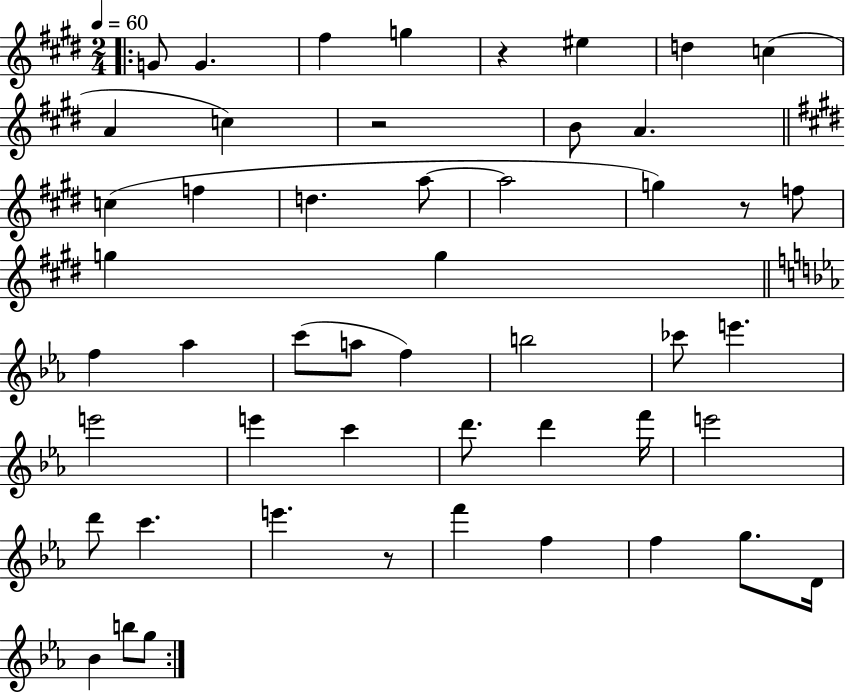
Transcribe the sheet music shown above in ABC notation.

X:1
T:
M:2/4
L:1/8
Q:1/4=60
K:E
|: =G =G3 | f2 =g2 | z2 ^e2 | =d2 (=c2 |
A2 =c2) | z4 | B A3 ||
K:E
(=c2 =f2 | =d3 a- | a4 | =g2) z =f |
=g2 =g2 ||
K:Cm
f2 a2 | (c' =a f2) | =b4 | _c' =e'3 |
=e'4 | =e'2 c'2 | d'3/2 d'2 f'/2 | =e'4 |
d' c'3 | =e'3 z | f'2 f2 | f2 g3/2 D/2 |
B2 =b g :|